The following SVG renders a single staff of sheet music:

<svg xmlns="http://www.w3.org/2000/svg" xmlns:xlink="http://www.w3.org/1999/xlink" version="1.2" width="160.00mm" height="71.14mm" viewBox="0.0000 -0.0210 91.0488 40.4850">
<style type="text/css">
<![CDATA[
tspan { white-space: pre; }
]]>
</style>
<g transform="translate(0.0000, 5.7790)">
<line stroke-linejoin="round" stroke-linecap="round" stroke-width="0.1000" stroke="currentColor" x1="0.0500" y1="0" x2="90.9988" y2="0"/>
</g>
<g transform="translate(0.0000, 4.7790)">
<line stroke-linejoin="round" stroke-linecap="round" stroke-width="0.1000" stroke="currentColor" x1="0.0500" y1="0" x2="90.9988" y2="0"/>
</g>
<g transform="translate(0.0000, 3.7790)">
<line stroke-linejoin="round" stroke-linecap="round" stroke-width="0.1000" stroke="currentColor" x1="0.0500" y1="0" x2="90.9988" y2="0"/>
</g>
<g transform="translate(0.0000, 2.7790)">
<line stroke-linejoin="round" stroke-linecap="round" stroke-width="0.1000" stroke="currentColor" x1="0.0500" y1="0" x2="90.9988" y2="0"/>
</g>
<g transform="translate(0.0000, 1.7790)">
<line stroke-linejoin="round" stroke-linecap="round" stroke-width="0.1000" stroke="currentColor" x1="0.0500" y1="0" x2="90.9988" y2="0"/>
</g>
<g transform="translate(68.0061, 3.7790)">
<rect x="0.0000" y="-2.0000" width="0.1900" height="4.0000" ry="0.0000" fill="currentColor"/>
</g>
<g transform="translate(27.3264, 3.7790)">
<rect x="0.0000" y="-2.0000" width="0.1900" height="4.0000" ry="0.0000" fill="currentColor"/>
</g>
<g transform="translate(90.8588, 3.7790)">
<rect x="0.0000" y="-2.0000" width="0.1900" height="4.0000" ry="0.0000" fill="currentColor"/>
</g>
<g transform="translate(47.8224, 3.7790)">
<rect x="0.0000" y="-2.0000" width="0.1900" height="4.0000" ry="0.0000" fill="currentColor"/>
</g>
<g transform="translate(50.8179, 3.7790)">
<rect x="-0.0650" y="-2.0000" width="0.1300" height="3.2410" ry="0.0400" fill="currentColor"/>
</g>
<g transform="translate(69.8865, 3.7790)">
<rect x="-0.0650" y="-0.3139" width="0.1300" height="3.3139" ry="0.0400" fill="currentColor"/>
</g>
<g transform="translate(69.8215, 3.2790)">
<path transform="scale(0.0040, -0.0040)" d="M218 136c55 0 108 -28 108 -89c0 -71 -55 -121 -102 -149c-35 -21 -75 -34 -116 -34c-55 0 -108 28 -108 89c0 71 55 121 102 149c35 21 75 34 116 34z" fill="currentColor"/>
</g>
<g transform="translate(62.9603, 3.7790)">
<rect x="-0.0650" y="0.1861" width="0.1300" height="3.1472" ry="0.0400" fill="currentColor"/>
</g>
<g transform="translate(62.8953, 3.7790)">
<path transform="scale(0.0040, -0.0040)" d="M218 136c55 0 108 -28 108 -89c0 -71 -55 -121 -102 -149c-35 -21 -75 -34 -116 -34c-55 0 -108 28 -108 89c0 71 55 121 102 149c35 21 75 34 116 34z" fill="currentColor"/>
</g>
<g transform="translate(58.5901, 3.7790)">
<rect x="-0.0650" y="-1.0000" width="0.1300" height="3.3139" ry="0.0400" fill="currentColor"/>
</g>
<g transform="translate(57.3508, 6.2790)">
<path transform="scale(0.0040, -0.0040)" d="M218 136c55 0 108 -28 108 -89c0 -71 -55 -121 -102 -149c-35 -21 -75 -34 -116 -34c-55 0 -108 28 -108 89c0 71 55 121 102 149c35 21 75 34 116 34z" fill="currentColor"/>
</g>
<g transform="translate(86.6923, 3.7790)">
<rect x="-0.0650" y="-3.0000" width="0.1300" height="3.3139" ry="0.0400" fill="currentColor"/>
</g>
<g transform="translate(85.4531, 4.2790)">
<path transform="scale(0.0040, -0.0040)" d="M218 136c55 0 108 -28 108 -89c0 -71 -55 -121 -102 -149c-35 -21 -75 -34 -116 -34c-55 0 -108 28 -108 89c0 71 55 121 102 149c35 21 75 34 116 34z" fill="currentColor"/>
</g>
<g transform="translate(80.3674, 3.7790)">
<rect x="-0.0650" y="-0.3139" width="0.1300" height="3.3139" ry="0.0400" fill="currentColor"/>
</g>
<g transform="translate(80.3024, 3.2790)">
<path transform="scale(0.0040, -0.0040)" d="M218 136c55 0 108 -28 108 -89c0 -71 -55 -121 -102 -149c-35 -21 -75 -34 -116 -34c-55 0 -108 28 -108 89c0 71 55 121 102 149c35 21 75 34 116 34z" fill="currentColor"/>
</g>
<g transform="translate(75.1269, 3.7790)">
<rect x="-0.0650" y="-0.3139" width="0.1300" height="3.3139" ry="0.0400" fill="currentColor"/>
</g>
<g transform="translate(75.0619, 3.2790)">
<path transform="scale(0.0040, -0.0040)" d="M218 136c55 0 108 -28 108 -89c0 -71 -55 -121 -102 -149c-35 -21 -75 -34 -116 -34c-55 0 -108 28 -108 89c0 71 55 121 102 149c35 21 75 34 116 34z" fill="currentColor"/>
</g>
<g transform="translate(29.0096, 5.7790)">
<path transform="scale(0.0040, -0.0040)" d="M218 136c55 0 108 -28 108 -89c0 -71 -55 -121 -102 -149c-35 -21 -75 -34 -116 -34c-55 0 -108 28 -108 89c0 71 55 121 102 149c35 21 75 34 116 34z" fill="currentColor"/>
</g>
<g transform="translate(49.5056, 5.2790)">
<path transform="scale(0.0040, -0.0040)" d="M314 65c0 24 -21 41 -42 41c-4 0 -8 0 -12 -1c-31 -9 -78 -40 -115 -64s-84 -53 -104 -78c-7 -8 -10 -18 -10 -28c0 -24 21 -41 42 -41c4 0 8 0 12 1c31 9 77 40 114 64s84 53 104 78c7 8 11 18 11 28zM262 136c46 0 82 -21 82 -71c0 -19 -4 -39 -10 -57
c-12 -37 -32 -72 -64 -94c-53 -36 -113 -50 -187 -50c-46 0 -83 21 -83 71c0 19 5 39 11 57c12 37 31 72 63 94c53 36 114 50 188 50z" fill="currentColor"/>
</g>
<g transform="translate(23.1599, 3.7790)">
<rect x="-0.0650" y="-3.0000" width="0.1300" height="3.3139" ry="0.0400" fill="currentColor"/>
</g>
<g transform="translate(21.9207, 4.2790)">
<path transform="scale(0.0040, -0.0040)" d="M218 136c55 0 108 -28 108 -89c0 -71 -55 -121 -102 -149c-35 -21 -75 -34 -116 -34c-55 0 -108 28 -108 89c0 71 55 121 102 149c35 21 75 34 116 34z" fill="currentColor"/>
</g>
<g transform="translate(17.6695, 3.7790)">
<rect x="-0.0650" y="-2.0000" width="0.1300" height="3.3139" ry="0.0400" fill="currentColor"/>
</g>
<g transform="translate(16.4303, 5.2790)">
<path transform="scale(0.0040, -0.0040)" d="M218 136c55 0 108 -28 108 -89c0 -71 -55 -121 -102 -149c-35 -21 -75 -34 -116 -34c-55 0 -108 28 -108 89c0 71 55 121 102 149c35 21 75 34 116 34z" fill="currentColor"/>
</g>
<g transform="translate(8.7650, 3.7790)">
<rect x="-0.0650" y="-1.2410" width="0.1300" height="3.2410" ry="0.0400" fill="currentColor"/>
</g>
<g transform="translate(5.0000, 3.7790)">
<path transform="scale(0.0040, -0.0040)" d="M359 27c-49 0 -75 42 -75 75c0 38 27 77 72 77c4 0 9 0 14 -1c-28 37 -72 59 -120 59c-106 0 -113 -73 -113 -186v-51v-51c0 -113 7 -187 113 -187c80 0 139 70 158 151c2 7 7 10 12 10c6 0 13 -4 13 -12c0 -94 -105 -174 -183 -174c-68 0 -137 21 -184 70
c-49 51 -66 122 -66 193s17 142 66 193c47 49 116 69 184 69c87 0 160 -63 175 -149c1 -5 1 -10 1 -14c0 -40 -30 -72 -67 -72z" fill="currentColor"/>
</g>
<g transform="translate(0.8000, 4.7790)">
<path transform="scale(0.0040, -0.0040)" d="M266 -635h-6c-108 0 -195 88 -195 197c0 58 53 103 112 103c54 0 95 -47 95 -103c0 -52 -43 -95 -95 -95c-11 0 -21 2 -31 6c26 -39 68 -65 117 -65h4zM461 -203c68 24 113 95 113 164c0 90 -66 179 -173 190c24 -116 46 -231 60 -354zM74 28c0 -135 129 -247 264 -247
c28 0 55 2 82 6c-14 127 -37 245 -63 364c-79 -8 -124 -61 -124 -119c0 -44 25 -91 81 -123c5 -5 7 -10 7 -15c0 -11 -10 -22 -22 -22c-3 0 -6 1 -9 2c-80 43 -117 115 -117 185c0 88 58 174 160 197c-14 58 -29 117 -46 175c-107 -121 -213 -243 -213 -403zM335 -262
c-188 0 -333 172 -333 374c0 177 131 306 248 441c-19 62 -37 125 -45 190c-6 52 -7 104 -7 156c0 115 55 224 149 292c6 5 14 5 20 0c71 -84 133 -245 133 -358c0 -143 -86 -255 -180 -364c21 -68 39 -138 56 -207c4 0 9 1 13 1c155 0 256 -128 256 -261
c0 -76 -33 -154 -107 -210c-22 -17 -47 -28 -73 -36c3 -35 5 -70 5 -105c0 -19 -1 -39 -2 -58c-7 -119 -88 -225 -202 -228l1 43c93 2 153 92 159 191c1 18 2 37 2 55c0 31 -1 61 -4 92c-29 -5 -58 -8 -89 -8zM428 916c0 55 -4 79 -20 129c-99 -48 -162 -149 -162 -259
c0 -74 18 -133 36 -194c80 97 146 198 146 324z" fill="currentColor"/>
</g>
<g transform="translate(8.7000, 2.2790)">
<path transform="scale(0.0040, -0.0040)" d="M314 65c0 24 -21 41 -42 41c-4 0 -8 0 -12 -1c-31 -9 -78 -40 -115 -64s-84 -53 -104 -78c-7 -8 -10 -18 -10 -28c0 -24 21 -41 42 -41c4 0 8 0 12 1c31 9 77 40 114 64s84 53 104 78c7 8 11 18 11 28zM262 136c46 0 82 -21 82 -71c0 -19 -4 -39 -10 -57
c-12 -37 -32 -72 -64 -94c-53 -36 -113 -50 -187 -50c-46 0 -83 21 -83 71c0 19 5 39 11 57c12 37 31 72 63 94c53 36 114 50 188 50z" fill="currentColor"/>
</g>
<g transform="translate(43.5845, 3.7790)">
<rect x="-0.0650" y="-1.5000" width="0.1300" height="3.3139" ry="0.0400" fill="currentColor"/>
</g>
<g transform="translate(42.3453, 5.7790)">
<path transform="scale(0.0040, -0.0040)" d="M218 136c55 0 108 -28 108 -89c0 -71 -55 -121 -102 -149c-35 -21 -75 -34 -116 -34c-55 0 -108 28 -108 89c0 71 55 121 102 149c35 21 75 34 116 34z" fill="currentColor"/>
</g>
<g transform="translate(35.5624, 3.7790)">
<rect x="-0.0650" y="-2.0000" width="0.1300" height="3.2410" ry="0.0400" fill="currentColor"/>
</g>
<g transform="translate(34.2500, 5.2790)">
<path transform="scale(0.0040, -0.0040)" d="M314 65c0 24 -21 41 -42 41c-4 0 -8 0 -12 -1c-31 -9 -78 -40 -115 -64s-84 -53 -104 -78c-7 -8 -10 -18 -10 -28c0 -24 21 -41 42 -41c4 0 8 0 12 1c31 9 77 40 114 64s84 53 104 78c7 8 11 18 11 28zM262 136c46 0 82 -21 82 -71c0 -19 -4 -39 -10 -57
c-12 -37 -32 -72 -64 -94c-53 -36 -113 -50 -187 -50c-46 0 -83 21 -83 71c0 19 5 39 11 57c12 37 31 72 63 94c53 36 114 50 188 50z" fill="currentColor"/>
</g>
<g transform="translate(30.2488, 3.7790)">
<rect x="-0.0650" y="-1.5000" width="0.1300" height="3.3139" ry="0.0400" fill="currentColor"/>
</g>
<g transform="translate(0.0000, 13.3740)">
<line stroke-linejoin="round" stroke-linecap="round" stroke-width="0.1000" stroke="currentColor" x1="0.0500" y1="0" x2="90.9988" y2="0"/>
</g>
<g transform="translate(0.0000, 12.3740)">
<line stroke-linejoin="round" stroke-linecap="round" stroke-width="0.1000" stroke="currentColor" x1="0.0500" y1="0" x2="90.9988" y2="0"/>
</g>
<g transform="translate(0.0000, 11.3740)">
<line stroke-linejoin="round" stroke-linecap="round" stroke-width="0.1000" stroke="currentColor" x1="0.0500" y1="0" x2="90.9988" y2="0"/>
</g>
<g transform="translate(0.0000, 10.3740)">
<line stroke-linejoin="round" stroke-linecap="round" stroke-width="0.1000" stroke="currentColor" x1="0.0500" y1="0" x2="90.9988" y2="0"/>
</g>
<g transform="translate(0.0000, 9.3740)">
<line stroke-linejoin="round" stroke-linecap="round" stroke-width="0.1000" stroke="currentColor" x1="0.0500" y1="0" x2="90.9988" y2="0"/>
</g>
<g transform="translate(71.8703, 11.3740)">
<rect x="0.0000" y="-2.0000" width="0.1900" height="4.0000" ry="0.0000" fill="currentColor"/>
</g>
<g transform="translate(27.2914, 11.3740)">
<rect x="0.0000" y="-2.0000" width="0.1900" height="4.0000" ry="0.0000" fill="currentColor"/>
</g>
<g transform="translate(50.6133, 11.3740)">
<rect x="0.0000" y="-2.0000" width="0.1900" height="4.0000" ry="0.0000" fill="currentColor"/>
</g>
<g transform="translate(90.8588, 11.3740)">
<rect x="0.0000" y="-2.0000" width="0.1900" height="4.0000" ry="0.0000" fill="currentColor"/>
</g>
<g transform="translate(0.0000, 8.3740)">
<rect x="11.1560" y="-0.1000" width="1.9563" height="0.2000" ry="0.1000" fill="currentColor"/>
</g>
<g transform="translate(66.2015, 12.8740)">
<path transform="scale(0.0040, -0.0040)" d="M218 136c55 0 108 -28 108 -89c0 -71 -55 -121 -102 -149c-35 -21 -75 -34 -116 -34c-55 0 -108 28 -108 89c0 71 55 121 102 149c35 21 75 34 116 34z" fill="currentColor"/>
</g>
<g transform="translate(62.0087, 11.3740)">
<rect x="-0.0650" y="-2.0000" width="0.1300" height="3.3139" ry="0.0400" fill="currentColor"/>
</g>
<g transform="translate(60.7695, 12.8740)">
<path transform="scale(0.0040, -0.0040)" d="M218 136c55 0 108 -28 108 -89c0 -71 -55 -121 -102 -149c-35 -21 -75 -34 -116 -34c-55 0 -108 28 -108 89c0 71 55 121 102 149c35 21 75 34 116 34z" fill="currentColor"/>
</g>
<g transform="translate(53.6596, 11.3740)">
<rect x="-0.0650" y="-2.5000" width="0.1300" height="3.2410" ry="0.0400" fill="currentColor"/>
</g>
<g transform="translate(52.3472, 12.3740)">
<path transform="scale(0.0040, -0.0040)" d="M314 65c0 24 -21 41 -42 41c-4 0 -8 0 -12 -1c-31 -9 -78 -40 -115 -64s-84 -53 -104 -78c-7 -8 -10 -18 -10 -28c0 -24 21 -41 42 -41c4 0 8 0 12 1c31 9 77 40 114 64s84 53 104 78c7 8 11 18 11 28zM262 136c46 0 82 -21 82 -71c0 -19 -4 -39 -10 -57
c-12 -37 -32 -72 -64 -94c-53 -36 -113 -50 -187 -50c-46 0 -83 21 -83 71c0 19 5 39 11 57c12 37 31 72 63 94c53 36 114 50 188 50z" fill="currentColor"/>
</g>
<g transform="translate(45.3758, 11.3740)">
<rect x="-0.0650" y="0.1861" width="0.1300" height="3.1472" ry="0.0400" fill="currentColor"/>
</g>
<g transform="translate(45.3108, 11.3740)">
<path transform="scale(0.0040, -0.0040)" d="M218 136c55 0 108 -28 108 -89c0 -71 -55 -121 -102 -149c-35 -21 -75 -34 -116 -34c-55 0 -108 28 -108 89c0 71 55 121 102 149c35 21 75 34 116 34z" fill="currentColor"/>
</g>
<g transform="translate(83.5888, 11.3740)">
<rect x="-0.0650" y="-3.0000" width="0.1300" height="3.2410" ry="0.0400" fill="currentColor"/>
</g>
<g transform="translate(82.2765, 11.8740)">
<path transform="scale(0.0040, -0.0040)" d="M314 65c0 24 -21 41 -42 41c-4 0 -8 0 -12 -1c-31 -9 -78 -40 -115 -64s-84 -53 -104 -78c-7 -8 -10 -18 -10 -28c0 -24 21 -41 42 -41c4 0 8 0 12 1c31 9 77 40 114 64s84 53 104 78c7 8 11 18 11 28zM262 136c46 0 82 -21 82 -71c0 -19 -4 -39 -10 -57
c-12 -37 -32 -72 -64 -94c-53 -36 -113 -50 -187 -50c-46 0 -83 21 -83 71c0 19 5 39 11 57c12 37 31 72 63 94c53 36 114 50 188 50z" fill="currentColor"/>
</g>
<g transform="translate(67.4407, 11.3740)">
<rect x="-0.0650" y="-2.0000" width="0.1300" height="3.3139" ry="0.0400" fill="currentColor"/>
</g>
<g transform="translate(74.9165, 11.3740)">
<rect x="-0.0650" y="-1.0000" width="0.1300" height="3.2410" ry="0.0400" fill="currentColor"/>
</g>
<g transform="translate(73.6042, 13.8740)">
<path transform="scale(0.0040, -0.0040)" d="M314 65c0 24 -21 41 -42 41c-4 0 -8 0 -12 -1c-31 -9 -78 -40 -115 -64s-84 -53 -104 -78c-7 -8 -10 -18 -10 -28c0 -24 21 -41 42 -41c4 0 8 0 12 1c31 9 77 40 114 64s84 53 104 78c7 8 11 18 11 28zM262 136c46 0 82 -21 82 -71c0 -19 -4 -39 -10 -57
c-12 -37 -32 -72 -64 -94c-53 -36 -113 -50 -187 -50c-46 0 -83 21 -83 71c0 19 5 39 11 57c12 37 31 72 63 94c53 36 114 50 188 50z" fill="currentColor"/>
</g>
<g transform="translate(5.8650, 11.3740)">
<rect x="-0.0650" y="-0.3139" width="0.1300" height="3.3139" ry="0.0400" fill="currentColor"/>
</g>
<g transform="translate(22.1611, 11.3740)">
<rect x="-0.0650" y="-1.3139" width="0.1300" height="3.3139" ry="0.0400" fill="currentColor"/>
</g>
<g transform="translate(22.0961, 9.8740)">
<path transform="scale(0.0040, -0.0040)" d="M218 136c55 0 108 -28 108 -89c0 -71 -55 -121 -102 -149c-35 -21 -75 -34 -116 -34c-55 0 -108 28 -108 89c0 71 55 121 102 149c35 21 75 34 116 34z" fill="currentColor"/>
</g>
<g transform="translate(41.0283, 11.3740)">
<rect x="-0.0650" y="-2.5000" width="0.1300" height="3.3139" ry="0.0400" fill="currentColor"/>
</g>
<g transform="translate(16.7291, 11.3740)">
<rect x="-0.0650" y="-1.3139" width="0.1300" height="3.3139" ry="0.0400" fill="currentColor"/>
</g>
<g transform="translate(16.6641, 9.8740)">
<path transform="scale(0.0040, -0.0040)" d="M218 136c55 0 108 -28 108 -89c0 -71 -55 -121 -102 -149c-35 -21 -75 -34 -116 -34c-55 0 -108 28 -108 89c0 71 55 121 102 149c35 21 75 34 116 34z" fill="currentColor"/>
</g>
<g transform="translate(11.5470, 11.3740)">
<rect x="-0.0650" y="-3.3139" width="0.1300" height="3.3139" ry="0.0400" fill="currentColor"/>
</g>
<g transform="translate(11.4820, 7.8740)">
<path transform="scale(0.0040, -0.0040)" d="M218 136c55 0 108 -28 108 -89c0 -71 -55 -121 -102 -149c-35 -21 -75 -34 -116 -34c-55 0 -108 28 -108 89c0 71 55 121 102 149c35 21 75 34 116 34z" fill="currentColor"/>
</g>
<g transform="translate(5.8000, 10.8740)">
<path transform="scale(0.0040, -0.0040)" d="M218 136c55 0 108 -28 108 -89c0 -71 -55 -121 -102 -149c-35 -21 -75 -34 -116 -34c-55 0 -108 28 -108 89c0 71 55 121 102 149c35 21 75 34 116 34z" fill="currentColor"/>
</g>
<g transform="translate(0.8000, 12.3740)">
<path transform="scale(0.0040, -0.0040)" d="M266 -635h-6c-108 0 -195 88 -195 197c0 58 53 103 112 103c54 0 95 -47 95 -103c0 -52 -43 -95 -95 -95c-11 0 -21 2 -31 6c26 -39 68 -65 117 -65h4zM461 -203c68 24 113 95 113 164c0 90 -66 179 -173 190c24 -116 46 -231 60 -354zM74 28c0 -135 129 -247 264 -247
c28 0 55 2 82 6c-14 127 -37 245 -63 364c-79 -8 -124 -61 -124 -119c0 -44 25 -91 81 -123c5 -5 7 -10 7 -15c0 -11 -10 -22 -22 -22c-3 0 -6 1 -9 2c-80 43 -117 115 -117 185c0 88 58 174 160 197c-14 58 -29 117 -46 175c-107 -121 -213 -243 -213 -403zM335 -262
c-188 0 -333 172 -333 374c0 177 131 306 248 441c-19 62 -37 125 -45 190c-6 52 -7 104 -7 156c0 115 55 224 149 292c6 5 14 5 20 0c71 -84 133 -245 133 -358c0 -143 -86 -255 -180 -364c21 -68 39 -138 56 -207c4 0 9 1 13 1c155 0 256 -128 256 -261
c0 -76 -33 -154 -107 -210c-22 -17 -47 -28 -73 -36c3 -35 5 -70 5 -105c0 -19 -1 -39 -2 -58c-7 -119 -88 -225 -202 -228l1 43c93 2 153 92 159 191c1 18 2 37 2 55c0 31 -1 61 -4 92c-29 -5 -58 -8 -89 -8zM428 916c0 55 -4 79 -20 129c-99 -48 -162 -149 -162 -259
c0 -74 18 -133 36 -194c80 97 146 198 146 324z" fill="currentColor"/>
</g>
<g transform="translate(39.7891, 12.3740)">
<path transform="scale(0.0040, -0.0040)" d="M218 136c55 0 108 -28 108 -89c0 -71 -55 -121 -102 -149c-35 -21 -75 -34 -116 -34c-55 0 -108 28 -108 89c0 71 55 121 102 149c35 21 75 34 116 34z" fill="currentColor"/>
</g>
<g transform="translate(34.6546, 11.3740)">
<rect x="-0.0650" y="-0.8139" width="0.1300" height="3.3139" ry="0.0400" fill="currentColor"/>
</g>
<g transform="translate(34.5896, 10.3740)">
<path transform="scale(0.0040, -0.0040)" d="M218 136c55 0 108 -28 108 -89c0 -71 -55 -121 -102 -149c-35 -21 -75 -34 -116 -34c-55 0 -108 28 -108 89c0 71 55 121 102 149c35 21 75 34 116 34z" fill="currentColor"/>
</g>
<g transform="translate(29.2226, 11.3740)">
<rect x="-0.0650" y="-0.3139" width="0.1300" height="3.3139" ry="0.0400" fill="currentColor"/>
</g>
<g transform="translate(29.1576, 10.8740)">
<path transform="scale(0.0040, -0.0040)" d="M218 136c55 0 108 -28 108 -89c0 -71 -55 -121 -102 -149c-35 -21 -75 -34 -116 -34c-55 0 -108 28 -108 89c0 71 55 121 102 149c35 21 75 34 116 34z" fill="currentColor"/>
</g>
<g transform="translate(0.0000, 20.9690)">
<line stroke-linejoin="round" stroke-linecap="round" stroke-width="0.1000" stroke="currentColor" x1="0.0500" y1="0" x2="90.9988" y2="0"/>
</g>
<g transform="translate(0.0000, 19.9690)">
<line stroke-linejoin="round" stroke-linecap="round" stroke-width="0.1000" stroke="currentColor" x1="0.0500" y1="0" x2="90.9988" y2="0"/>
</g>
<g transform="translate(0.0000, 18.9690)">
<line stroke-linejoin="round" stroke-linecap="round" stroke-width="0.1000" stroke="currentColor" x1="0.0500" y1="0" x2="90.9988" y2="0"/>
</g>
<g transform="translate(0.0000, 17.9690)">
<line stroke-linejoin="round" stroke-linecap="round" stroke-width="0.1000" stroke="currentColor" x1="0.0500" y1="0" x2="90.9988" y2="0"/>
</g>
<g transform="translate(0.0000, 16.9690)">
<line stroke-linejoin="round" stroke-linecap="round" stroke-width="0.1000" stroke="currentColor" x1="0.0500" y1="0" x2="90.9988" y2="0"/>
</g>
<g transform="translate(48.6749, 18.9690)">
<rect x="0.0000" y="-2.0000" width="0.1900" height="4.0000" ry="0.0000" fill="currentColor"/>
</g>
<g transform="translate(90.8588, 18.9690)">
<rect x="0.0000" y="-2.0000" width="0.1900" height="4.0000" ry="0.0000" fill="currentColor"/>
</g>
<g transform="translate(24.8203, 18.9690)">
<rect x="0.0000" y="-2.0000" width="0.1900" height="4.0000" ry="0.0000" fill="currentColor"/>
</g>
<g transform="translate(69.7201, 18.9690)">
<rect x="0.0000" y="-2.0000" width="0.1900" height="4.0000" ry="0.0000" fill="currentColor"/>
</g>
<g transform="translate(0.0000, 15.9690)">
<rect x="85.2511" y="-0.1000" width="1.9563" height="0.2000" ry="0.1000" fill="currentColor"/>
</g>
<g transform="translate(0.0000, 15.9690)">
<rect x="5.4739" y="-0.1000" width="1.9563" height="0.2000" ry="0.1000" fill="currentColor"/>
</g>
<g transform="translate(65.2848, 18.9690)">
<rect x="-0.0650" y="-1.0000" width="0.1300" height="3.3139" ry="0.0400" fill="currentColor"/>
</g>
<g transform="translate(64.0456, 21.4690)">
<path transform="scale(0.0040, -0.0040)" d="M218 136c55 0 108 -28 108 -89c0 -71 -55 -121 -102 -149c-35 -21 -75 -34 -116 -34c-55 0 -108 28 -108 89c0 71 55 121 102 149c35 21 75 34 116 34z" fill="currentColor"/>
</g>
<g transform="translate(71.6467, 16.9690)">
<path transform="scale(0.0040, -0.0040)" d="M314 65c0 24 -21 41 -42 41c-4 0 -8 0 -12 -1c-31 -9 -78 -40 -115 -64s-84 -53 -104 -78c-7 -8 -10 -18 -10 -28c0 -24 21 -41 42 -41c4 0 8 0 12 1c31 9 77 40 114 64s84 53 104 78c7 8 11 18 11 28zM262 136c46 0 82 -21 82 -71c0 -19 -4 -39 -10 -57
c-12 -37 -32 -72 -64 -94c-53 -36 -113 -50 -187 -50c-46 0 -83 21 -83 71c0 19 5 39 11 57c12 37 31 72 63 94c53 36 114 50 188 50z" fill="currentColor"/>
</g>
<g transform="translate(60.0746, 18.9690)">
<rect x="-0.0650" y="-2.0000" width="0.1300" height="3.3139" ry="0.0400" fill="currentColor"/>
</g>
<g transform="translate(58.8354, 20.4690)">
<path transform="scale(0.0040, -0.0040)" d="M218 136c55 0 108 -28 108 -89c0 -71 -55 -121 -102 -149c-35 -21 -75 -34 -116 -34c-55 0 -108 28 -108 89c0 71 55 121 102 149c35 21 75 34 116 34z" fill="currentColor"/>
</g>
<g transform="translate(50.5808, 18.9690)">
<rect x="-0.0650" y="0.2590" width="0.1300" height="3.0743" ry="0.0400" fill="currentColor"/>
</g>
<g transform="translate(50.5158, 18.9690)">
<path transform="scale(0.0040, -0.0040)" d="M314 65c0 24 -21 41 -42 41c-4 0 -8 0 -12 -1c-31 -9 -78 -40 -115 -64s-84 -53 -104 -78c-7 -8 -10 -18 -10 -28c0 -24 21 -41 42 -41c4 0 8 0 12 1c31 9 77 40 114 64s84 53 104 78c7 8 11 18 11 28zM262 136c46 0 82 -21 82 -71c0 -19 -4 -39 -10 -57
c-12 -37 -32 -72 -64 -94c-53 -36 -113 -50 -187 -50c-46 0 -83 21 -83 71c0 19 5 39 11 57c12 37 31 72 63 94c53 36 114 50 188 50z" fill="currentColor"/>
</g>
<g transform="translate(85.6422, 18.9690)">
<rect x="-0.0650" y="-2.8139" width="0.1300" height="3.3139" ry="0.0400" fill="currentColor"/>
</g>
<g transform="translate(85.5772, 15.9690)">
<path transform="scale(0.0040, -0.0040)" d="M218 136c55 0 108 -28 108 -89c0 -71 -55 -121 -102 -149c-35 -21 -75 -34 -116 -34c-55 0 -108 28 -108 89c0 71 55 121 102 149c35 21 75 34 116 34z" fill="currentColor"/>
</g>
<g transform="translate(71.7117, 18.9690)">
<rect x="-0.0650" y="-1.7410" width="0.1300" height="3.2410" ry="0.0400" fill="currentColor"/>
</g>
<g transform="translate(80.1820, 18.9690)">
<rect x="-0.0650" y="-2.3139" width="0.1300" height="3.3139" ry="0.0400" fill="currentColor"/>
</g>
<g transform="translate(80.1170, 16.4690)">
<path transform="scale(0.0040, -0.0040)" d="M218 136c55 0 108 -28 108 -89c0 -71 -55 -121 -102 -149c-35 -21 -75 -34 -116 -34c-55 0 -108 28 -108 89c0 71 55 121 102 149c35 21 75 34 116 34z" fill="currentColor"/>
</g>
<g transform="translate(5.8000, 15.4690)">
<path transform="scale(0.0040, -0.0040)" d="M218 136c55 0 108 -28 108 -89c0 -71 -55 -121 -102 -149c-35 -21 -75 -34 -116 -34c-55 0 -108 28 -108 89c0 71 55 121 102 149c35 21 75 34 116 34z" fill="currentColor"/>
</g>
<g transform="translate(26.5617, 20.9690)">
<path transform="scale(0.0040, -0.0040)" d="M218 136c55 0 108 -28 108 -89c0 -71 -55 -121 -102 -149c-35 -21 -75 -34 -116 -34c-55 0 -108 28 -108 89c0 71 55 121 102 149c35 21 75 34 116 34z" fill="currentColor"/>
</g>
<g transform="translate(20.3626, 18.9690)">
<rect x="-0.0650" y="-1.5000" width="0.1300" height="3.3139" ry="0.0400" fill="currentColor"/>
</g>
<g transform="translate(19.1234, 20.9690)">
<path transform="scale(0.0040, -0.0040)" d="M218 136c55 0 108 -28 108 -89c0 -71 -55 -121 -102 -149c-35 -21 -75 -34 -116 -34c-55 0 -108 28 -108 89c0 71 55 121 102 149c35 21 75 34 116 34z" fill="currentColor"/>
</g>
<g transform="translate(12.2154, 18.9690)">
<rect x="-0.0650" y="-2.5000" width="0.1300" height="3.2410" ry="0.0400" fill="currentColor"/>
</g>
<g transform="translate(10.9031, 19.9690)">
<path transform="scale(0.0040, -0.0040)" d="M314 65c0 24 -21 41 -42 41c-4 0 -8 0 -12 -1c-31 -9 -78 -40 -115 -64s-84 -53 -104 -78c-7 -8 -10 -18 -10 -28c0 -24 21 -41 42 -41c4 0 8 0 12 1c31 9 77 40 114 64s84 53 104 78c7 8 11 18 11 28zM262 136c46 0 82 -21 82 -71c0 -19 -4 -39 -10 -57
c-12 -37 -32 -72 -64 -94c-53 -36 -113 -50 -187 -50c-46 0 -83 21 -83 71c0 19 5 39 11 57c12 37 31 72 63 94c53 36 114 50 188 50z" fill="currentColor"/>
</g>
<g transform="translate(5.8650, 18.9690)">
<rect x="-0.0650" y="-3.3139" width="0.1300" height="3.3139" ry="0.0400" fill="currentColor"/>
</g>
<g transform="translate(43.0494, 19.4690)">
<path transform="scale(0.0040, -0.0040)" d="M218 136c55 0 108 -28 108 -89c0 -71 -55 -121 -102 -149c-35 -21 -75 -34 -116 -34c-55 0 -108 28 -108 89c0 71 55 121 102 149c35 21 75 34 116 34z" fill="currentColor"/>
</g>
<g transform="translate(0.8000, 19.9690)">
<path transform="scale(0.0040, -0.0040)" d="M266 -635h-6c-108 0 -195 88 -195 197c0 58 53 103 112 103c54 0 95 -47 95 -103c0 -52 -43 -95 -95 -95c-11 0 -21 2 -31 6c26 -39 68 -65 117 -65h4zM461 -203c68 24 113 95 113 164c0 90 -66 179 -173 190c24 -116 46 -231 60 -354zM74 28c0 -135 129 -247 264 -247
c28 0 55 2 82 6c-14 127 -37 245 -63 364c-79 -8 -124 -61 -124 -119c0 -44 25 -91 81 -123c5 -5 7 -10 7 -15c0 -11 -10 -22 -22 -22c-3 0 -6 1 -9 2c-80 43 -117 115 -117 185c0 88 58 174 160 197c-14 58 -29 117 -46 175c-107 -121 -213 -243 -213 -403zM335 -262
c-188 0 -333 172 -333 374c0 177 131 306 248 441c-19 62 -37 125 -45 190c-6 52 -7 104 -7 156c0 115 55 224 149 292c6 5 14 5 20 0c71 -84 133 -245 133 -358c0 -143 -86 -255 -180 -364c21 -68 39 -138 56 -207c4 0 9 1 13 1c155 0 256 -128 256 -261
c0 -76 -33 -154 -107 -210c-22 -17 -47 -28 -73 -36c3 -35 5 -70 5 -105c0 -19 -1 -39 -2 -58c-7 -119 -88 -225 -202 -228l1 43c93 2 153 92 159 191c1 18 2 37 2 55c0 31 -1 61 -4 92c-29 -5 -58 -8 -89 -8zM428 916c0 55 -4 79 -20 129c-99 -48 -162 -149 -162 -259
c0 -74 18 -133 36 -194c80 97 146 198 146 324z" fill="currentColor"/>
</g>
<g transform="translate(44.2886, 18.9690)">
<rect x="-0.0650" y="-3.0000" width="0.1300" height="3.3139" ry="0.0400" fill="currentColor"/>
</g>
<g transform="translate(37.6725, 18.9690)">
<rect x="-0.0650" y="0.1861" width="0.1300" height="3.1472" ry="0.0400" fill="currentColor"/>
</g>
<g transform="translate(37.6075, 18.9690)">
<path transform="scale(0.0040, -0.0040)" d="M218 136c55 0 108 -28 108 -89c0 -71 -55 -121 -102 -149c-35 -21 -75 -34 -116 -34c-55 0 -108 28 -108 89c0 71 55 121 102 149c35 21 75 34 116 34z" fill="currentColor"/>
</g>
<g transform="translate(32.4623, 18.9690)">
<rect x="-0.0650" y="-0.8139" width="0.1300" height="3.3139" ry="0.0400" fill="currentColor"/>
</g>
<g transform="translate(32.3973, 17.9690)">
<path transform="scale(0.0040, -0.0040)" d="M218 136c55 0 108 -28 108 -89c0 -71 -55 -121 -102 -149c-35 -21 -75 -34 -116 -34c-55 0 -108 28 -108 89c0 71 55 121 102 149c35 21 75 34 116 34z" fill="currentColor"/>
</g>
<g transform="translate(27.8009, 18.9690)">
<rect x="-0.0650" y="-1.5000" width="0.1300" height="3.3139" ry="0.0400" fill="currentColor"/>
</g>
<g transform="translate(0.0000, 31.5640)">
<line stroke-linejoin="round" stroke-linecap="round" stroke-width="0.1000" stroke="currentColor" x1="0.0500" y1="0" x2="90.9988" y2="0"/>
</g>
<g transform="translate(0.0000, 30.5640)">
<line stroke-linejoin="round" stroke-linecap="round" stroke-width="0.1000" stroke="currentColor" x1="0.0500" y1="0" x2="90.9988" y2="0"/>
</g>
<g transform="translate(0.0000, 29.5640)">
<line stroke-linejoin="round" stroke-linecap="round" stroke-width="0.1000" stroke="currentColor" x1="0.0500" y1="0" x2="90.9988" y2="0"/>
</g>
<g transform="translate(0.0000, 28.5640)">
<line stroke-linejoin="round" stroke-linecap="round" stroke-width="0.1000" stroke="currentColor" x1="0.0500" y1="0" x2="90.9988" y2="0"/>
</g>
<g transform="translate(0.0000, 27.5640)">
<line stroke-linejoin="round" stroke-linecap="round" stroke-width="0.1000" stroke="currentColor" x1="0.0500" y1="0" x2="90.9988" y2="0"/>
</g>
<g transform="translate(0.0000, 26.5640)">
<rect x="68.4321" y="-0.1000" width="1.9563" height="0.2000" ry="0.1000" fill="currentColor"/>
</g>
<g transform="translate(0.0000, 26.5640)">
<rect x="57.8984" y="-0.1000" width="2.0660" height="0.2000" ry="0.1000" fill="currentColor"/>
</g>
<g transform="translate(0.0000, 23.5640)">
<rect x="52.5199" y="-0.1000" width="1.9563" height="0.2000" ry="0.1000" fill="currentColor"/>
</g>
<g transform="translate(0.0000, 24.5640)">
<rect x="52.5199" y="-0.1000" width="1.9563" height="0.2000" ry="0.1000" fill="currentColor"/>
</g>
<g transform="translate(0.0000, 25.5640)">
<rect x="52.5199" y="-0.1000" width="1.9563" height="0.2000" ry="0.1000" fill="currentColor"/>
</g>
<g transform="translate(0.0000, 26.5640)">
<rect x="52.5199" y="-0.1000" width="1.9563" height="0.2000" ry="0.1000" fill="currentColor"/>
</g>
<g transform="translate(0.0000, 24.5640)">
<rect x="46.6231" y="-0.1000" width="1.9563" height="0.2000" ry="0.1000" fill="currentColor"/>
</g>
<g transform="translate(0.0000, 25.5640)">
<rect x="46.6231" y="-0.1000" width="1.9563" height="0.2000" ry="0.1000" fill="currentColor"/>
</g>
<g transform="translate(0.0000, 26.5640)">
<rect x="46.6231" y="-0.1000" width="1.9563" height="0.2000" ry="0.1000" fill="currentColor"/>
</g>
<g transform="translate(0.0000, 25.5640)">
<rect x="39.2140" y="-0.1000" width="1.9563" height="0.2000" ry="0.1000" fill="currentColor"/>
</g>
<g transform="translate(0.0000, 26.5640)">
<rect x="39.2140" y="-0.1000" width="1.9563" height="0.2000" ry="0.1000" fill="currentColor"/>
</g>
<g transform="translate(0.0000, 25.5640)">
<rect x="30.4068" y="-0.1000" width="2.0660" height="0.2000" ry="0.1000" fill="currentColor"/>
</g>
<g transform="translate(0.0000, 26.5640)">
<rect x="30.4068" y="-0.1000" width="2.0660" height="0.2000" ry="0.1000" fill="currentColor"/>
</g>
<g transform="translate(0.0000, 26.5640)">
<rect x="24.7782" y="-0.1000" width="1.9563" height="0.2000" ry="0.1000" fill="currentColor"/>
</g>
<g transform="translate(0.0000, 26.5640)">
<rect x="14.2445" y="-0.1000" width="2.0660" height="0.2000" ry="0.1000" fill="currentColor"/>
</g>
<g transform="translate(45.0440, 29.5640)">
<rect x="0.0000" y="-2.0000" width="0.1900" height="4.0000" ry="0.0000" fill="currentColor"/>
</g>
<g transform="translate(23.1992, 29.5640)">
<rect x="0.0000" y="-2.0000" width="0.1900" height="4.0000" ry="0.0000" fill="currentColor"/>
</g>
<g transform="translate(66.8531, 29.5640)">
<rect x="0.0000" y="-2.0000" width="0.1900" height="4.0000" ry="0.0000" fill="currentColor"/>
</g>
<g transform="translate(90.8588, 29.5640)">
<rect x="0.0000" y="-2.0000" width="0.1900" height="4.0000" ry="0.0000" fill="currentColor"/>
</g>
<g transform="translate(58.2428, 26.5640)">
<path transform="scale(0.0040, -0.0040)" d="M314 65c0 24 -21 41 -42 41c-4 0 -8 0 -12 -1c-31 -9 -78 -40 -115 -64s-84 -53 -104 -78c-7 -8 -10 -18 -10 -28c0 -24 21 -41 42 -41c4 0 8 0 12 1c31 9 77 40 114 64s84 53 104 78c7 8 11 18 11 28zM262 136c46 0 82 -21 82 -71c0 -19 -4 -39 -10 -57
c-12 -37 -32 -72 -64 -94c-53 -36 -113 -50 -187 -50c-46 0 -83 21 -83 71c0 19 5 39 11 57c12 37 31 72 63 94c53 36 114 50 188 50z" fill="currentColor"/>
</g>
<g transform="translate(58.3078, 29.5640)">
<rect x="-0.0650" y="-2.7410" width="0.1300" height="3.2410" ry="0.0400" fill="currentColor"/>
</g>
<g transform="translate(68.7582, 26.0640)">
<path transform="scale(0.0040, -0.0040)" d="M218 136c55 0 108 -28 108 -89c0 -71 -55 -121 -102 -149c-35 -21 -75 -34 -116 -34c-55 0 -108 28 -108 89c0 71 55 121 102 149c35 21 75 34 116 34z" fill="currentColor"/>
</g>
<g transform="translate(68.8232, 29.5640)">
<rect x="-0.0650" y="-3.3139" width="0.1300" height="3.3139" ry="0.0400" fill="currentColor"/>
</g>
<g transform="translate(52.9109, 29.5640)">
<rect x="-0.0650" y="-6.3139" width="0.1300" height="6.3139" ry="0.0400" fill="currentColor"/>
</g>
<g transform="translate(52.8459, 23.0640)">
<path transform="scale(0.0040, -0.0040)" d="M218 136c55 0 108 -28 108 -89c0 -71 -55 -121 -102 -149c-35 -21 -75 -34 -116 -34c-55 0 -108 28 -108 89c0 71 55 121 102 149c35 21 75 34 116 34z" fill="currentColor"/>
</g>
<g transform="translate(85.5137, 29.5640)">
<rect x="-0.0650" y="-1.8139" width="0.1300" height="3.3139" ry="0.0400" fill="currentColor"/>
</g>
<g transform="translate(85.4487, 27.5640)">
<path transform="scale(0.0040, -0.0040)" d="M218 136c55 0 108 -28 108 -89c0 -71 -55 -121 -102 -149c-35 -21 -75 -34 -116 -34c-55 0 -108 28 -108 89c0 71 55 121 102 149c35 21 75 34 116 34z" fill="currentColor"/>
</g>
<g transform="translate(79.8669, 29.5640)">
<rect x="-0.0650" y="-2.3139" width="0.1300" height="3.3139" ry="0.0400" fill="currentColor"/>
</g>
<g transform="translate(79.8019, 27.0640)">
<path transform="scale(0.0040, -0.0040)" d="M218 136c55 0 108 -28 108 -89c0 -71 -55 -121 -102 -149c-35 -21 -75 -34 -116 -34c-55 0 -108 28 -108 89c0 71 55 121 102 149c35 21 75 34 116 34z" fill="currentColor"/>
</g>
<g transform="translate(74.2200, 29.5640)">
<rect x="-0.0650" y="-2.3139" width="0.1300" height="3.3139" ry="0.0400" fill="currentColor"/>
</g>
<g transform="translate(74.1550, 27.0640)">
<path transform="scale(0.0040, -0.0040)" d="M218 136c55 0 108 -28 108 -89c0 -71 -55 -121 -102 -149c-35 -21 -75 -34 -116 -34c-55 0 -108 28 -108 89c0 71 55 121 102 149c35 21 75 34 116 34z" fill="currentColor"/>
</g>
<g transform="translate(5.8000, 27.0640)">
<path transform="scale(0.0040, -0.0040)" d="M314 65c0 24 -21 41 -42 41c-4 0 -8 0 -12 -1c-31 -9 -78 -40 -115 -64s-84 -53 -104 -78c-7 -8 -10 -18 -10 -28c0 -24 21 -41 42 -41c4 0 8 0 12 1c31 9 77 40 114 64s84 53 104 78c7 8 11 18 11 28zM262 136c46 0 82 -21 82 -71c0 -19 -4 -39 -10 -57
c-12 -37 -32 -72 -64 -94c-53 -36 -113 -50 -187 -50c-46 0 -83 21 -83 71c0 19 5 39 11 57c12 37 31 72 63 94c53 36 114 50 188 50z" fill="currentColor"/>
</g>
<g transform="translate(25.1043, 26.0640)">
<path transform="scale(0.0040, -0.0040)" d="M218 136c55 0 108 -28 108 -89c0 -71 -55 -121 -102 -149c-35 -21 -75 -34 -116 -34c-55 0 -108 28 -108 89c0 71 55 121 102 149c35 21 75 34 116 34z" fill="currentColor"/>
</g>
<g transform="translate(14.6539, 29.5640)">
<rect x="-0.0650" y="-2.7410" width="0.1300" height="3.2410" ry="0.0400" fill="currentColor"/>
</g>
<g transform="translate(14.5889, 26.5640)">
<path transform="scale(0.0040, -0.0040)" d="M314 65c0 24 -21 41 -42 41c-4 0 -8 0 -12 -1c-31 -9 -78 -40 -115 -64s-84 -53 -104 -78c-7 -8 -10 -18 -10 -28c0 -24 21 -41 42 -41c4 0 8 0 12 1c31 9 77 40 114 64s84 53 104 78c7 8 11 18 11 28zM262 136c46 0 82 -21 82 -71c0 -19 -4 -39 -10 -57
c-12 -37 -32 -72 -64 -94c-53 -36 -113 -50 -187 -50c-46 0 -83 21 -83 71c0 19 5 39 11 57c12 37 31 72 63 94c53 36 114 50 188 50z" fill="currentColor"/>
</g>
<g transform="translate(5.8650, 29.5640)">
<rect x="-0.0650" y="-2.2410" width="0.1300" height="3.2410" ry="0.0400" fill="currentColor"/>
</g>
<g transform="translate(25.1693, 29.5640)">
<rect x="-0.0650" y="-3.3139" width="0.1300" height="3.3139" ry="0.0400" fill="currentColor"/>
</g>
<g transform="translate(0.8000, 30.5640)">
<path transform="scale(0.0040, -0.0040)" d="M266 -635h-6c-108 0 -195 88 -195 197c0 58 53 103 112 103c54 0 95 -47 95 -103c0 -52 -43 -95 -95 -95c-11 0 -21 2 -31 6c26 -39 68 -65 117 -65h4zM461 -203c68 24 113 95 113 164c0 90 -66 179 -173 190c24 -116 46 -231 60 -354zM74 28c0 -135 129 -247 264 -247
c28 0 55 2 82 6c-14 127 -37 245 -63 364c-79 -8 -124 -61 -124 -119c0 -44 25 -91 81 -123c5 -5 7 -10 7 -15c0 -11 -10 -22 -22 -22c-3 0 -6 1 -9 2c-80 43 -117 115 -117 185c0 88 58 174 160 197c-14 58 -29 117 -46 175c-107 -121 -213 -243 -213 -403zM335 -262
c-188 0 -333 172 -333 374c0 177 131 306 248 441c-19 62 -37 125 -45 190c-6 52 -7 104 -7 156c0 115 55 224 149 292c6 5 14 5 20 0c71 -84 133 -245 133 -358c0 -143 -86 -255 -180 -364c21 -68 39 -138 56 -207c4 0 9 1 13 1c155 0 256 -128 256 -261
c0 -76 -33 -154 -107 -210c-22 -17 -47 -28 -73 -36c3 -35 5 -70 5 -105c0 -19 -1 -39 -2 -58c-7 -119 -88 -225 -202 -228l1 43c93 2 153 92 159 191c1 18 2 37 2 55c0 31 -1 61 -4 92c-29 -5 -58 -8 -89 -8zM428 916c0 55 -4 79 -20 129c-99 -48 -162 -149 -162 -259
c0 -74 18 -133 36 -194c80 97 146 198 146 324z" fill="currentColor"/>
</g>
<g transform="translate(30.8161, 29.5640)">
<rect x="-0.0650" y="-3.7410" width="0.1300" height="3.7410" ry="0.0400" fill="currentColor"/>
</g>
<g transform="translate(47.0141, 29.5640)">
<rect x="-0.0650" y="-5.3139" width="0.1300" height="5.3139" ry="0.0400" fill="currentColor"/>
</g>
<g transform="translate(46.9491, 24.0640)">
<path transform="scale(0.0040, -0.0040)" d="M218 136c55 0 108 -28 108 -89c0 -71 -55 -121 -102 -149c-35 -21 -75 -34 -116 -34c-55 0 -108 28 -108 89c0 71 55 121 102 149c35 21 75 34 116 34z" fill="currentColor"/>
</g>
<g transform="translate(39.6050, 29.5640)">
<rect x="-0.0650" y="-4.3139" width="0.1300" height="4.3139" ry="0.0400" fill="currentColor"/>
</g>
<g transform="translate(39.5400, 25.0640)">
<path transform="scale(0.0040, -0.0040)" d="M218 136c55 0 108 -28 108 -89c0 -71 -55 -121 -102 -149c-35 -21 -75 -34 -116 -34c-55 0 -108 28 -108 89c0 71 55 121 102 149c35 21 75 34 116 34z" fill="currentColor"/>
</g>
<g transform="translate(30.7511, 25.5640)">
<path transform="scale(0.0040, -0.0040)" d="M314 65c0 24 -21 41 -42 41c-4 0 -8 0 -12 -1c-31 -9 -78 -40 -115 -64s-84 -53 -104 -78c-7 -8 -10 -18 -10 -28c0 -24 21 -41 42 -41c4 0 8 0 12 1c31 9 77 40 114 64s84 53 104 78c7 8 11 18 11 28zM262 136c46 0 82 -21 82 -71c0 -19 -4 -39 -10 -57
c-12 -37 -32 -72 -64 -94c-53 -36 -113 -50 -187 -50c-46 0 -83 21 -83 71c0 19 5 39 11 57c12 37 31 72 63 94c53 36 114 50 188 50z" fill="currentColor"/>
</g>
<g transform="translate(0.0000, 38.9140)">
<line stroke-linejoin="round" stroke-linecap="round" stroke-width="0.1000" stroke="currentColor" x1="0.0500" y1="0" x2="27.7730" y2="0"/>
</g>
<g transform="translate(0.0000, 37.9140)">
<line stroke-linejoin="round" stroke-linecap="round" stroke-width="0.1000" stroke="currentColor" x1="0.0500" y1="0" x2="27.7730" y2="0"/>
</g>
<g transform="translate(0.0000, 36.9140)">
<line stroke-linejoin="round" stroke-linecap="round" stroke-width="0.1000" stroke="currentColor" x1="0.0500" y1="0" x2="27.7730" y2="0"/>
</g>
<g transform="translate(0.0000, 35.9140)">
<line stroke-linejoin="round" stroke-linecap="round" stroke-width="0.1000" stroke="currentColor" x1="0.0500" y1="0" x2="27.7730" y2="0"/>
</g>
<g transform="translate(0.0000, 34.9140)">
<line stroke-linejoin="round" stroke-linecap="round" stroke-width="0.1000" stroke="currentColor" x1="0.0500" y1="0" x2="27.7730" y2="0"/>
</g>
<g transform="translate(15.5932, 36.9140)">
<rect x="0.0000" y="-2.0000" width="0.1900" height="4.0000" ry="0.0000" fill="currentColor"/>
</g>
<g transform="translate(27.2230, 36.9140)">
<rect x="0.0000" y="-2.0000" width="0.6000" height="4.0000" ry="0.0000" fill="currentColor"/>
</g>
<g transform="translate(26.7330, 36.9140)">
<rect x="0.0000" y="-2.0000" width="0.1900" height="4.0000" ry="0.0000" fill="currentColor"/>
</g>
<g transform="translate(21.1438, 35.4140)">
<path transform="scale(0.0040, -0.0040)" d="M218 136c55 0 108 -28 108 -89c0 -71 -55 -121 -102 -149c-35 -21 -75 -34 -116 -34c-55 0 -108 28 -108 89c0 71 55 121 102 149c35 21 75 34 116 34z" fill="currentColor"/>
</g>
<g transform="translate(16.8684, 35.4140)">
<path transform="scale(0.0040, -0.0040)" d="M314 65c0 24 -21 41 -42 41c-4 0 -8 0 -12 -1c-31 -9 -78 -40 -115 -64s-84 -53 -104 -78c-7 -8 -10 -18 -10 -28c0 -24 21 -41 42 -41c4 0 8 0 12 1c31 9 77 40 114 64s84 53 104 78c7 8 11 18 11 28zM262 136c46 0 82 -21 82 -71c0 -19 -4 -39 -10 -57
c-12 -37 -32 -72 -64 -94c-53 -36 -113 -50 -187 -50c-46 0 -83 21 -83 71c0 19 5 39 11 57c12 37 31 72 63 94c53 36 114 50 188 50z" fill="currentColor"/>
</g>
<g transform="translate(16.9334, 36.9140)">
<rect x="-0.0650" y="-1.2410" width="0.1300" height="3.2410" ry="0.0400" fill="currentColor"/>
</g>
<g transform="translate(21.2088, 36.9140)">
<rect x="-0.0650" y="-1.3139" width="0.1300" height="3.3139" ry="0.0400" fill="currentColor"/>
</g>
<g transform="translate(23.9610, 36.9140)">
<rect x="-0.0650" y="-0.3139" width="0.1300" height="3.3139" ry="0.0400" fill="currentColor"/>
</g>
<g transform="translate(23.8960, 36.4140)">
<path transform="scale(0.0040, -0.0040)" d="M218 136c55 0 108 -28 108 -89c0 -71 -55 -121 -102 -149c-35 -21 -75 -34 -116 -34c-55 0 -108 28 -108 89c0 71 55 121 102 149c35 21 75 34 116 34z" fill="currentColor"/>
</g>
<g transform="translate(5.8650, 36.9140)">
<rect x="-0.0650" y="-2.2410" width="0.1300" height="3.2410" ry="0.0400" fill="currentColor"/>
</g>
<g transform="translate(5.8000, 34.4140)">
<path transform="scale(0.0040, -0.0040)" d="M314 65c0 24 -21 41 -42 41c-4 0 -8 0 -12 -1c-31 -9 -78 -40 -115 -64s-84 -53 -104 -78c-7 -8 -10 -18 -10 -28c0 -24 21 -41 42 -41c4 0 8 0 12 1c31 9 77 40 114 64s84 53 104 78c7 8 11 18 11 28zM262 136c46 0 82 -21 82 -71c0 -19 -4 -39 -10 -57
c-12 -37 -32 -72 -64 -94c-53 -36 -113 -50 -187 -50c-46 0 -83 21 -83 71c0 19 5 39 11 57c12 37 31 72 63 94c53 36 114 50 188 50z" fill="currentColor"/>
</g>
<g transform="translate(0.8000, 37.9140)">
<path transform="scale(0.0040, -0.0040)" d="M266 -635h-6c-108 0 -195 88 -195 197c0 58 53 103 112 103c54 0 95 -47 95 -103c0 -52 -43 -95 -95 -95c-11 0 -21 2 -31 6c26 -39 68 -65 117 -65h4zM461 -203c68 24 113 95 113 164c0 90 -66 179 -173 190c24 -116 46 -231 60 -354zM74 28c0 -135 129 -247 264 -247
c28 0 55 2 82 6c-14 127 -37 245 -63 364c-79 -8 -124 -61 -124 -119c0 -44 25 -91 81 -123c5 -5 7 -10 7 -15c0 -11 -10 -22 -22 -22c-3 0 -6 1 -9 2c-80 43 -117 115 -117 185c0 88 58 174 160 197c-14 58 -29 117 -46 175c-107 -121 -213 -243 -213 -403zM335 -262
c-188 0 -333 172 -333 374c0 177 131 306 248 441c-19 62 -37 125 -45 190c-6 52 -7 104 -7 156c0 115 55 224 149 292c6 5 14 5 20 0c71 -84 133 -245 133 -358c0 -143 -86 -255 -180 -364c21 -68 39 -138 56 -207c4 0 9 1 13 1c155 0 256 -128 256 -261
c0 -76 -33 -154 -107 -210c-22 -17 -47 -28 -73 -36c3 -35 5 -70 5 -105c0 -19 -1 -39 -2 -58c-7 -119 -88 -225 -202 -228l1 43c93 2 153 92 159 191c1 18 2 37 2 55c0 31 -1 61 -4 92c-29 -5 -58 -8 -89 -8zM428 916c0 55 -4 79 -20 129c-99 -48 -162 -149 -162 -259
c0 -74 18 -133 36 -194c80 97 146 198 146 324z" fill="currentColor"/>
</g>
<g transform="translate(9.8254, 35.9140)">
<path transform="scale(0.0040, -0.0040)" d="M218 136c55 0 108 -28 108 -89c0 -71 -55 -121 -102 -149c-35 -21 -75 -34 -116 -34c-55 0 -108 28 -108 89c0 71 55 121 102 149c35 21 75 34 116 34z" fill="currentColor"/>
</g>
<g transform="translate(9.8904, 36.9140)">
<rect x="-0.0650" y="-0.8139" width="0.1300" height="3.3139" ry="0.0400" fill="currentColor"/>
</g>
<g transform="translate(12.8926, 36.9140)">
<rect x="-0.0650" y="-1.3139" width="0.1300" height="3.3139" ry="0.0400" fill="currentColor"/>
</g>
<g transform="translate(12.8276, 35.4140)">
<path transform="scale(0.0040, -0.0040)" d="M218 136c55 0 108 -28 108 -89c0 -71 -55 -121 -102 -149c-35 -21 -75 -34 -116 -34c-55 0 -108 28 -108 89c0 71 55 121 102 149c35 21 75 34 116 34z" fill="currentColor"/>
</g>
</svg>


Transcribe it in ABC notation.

X:1
T:
M:C
L:1/8
K:C
e4 F2 A2 | E2 F4 E2 | F4 D2 B2 | c2 c2 c2 A2 |
c2 b2 e2 e2 | c2 d2 G2 B2 | G4 F2 F2 | D4 A4 |
b2 G4 E2 | E2 d2 B2 A2 | B4 F2 D2 | f4 g2 a2 |
g4 a4 | b2 c'4 d'2 | f'2 a'2 a4 | b2 g2 g2 f2 |
g4 d2 e2 | e4 e2 c2 |]